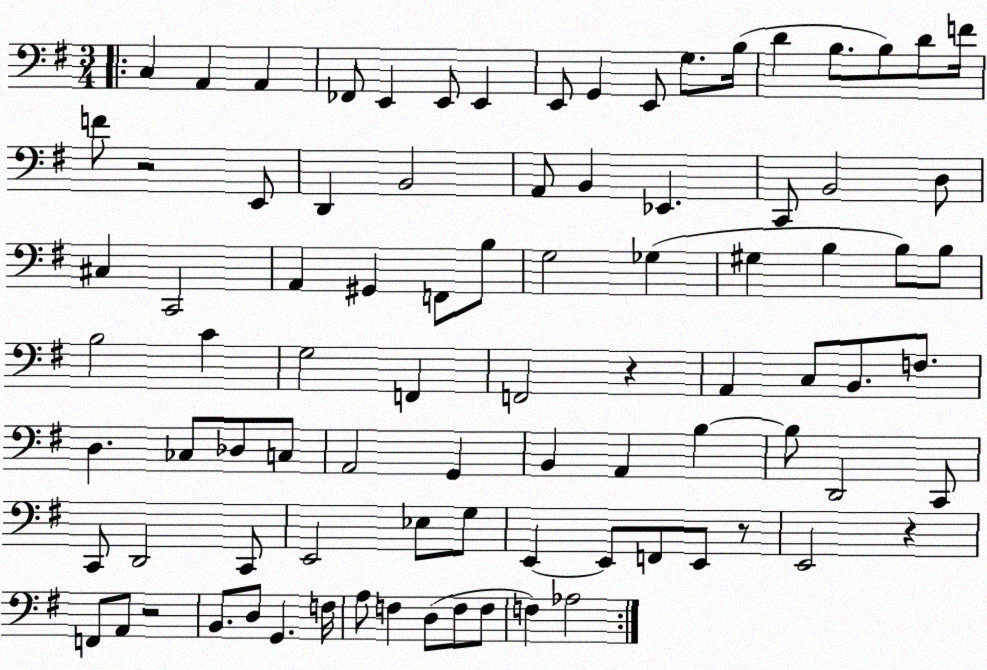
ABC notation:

X:1
T:
M:3/4
L:1/8
K:G clef=bass
|: C,2 A,,2 A,,2 | _F,, E,,2 E,, E,,2 | E,, G,,2 E,, G,3/2 (B,/2 | D2 B,3/2 B,) D =F/2 |
=F z4 E,, | D,,2 B,,4 | A,, B,,2 _E,,3 | C,, B,,4 D, |
^C,2 =C,,4 | A,,2 ^G,,2 =F,, B, | G,4 (_G,2 | ^G,2 B,2 B,) B, |
B,4 C2 | G,4 =F,,2 | =F,,4 z2 | A,,2 C, B,,3/2 =F,3/2 |
D,3 _C, _D, =C, | A,,4 G,,2 | B,,2 A,,2 B,2- | B, D,,4 C,, |
C,, D,,4 C,, | E,,4 _E, G, | E,,2- E,, =F,, E,, z | E,,4 z2 |
=F,, A,, z4 | B,,3/2 D, G,,3 =F,/2 | A, =F,2 (D, =F, =F, | =F,2) _A,4 :|